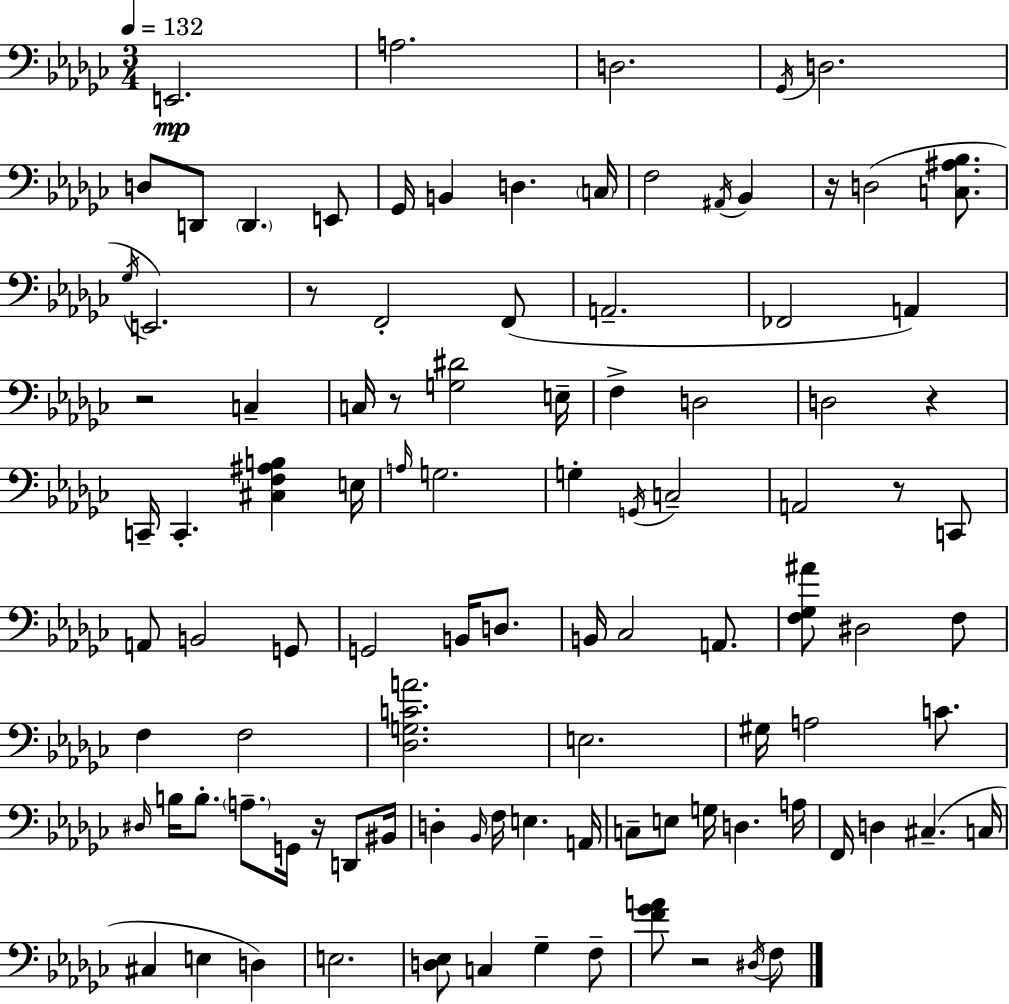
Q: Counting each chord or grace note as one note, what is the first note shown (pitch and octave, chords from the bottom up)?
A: E2